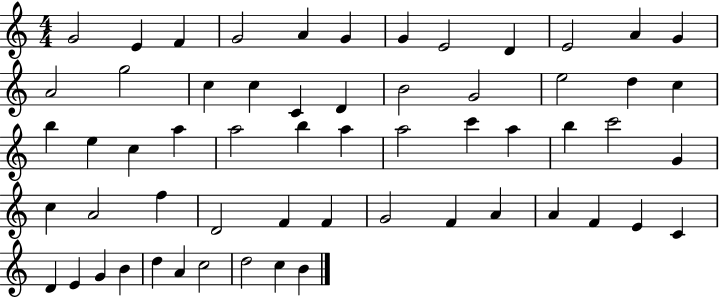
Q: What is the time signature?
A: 4/4